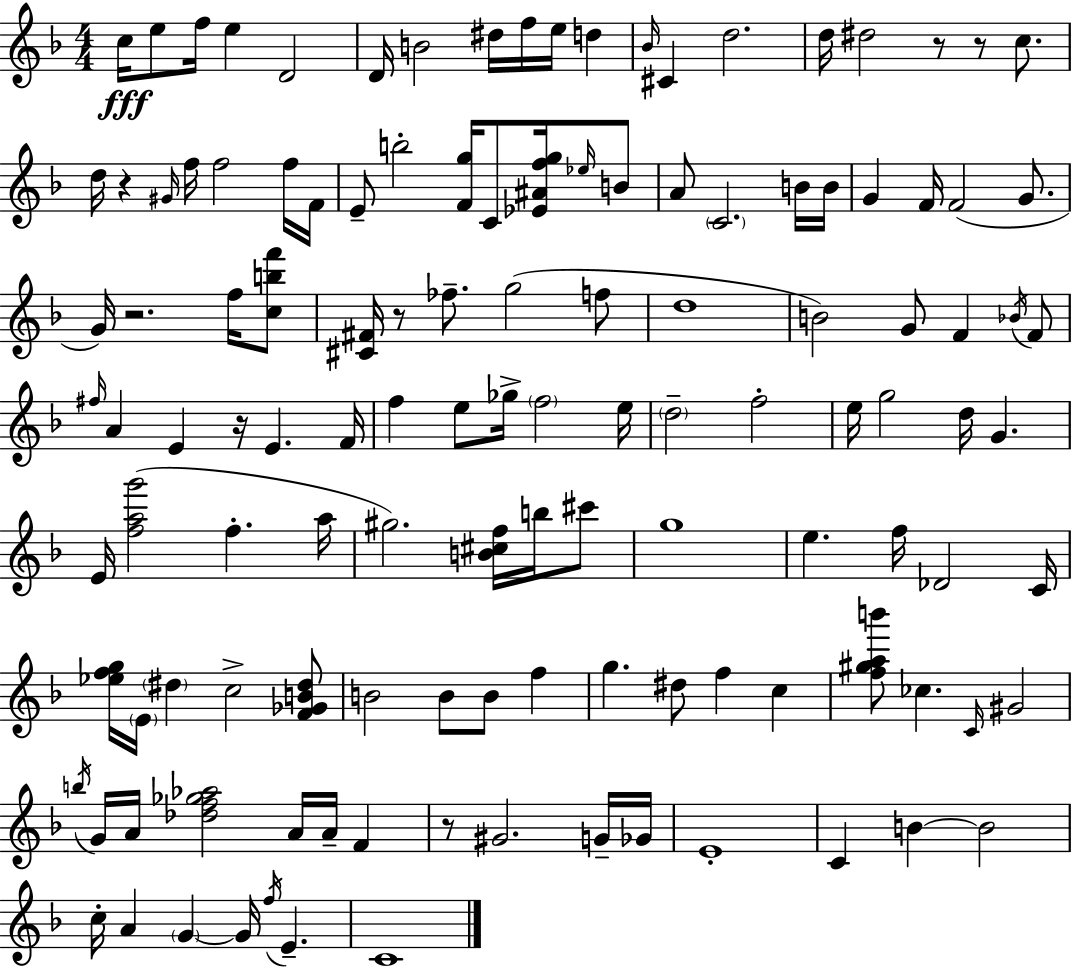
{
  \clef treble
  \numericTimeSignature
  \time 4/4
  \key f \major
  c''16\fff e''8 f''16 e''4 d'2 | d'16 b'2 dis''16 f''16 e''16 d''4 | \grace { bes'16 } cis'4 d''2. | d''16 dis''2 r8 r8 c''8. | \break d''16 r4 \grace { gis'16 } f''16 f''2 f''16 f'16 | e'8-- b''2-. <f' g''>16 c'8 <ees' ais' f'' g''>16 \grace { ees''16 } b'8 | a'8 \parenthesize c'2. b'16 b'16 | g'4 f'16 f'2( g'8. | \break g'16) r2. f''16 <c'' b'' f'''>8 | <cis' fis'>16 r8 fes''8.-- g''2( f''8 | d''1 | b'2) g'8 f'4 \acciaccatura { bes'16 } f'8 | \break \grace { fis''16 } a'4 e'4 r16 e'4. f'16 | f''4 e''8 ges''16-> \parenthesize f''2 e''16 | \parenthesize d''2-- f''2-. | e''16 g''2 d''16 g'4. | \break e'16 <f'' a'' g'''>2( f''4.-. a''16 | gis''2.) <b' cis'' f''>16 b''16 cis'''8 | g''1 | e''4. f''16 des'2 c'16 | \break <ees'' f'' g''>16 \parenthesize e'16 \parenthesize dis''4 c''2-> <f' ges' b' dis''>8 | b'2 b'8 b'8 f''4 | g''4. dis''8 f''4 c''4 | <f'' gis'' a'' b'''>8 ces''4. \grace { c'16 } gis'2 | \break \acciaccatura { b''16 } g'16 a'16 <des'' f'' ges'' aes''>2 a'16 a'16-- f'4 | r8 gis'2. g'16-- ges'16 | e'1-. | c'4 b'4~ b'2 | \break c''16-. a'4 \parenthesize g'4~ g'16 \acciaccatura { f''16 } e'4.-- | c'1 | \bar "|."
}